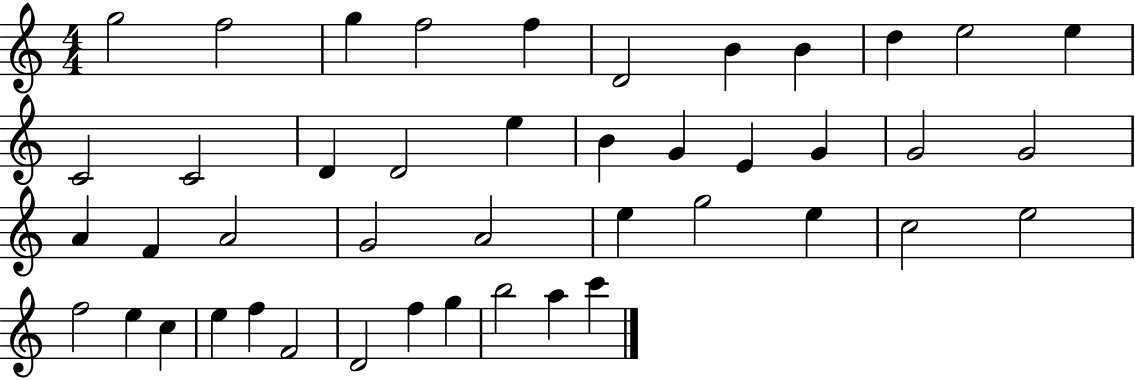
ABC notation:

X:1
T:
M:4/4
L:1/8
K:C
g4 f4 | g2 f4 f2 | D4 B2 B2 | d2 e4 e2 |
C4 C4 | D2 D4 e2 | B2 G2 E2 G2 | G4 G4 |
A2 F2 A4 | G4 A4 | e2 g4 e2 | c4 e4 |
f4 e2 c2 | e2 f2 F4 | D4 f2 g2 | b4 a2 c'2 |]